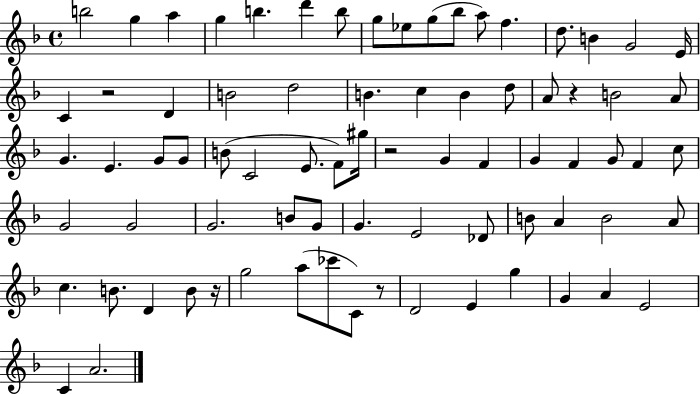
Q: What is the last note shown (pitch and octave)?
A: A4